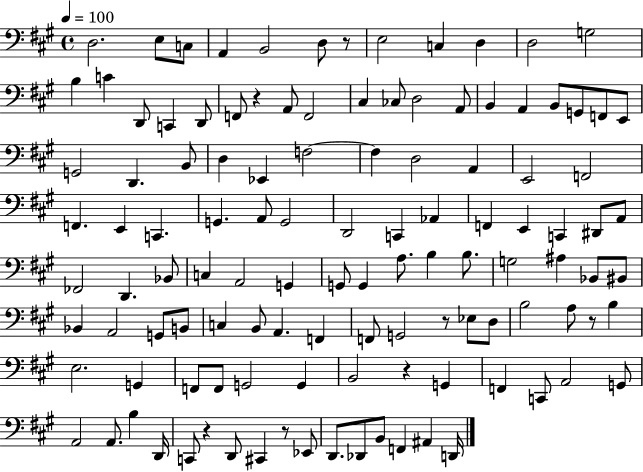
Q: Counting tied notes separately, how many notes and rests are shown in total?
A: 117